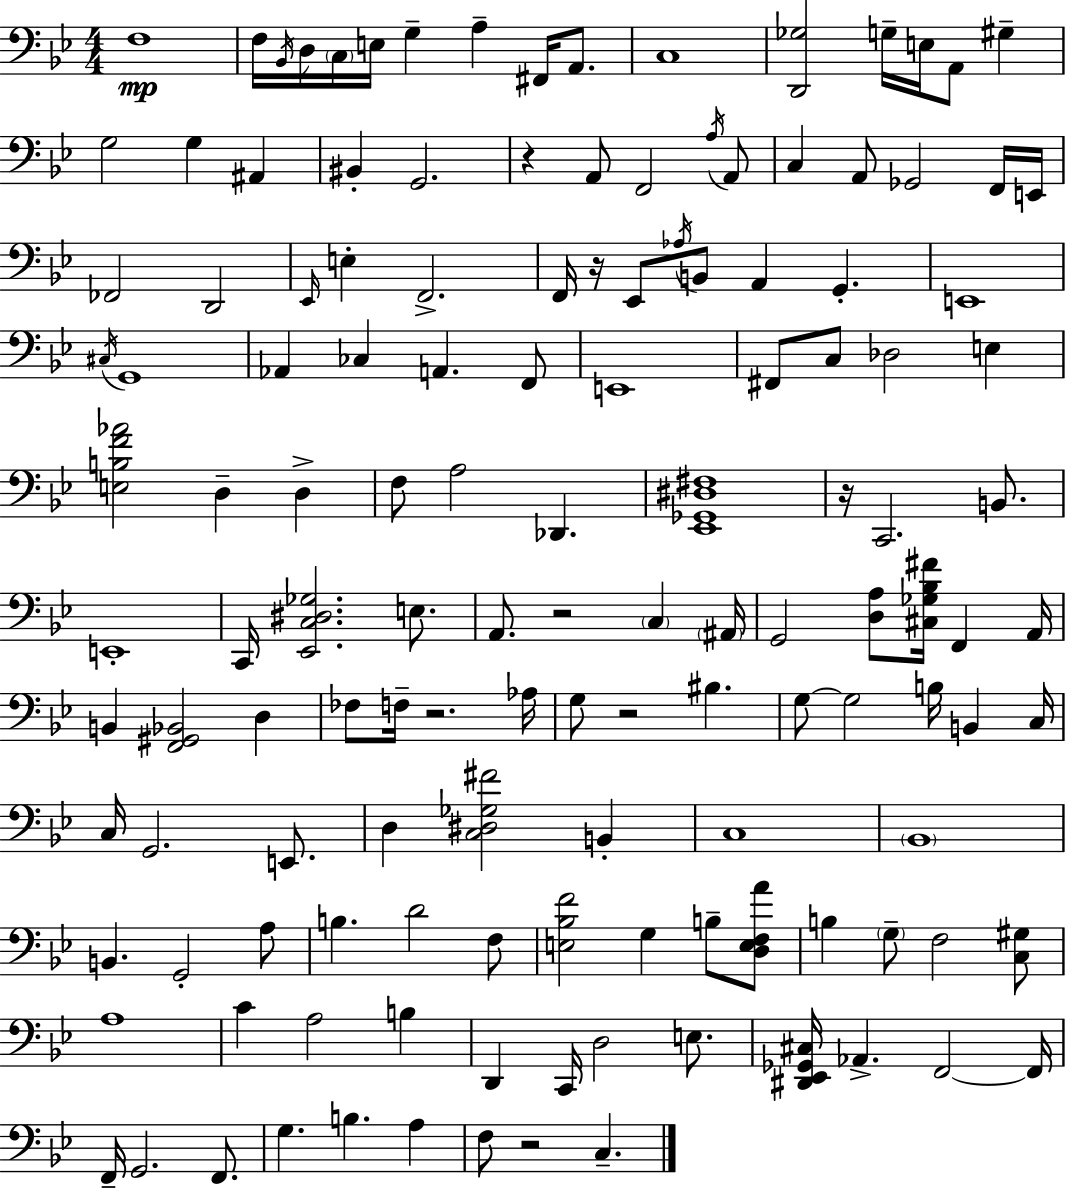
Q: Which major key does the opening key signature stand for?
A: Bb major